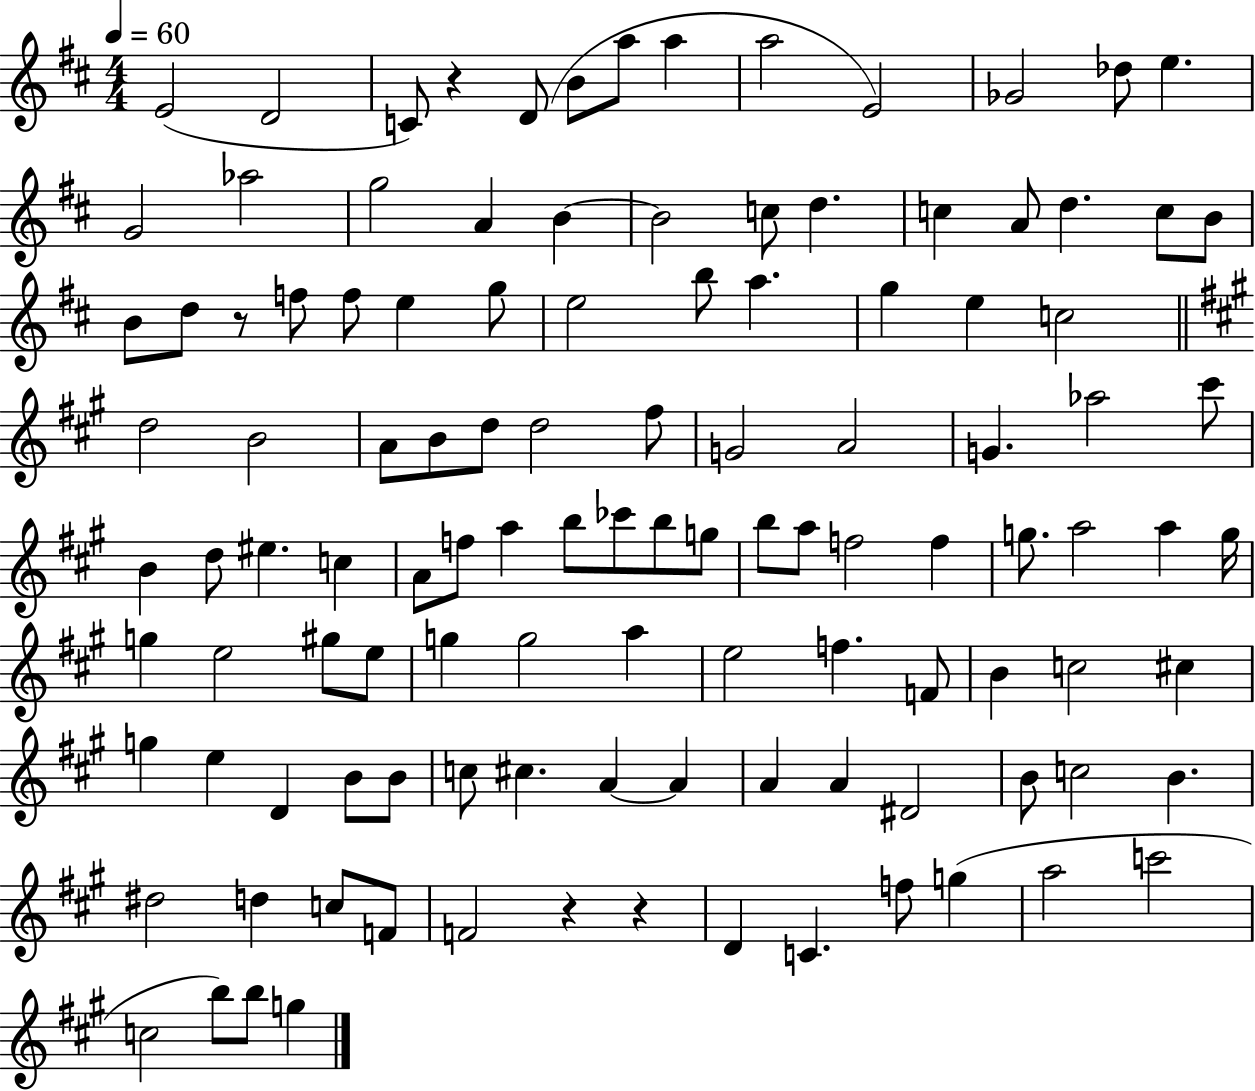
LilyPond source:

{
  \clef treble
  \numericTimeSignature
  \time 4/4
  \key d \major
  \tempo 4 = 60
  e'2( d'2 | c'8) r4 d'8( b'8 a''8 a''4 | a''2 e'2) | ges'2 des''8 e''4. | \break g'2 aes''2 | g''2 a'4 b'4~ | b'2 c''8 d''4. | c''4 a'8 d''4. c''8 b'8 | \break b'8 d''8 r8 f''8 f''8 e''4 g''8 | e''2 b''8 a''4. | g''4 e''4 c''2 | \bar "||" \break \key a \major d''2 b'2 | a'8 b'8 d''8 d''2 fis''8 | g'2 a'2 | g'4. aes''2 cis'''8 | \break b'4 d''8 eis''4. c''4 | a'8 f''8 a''4 b''8 ces'''8 b''8 g''8 | b''8 a''8 f''2 f''4 | g''8. a''2 a''4 g''16 | \break g''4 e''2 gis''8 e''8 | g''4 g''2 a''4 | e''2 f''4. f'8 | b'4 c''2 cis''4 | \break g''4 e''4 d'4 b'8 b'8 | c''8 cis''4. a'4~ a'4 | a'4 a'4 dis'2 | b'8 c''2 b'4. | \break dis''2 d''4 c''8 f'8 | f'2 r4 r4 | d'4 c'4. f''8 g''4( | a''2 c'''2 | \break c''2 b''8) b''8 g''4 | \bar "|."
}